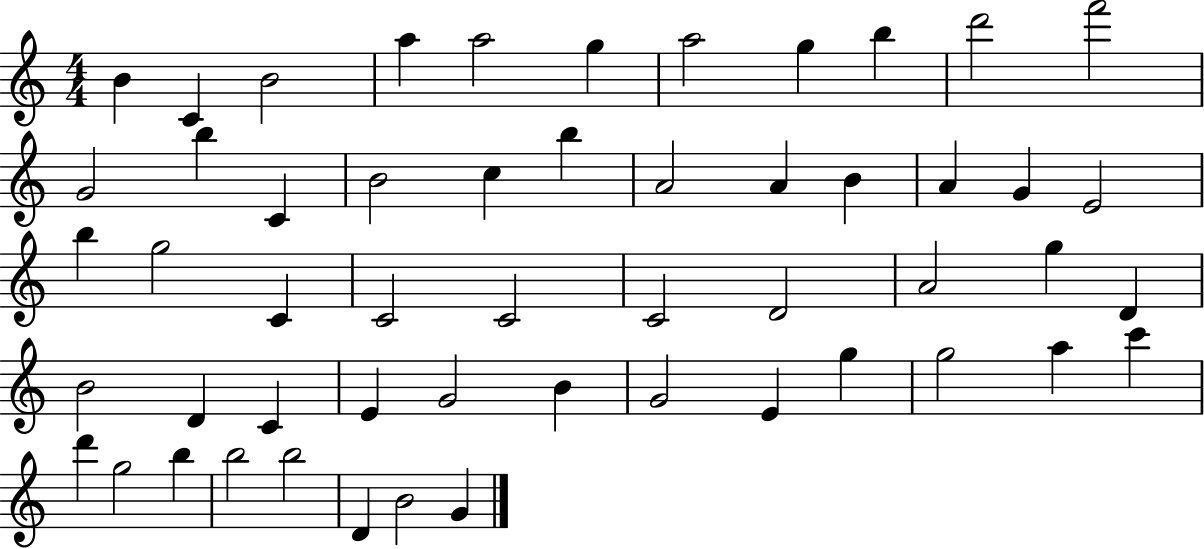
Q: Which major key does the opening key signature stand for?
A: C major